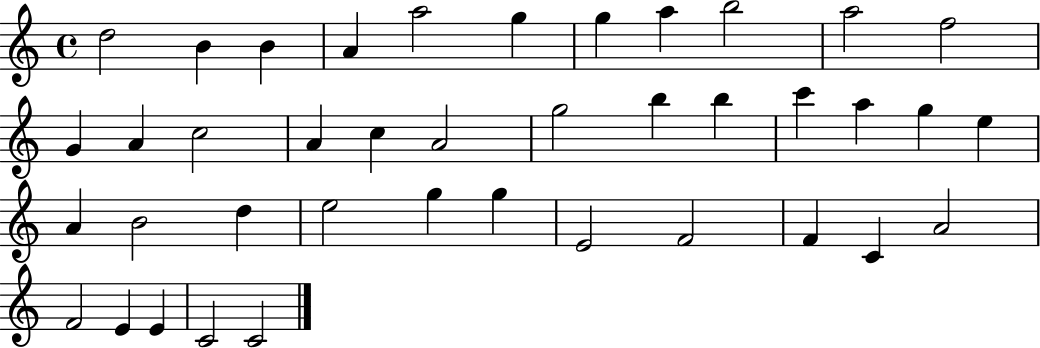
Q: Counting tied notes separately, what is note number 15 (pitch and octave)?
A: A4